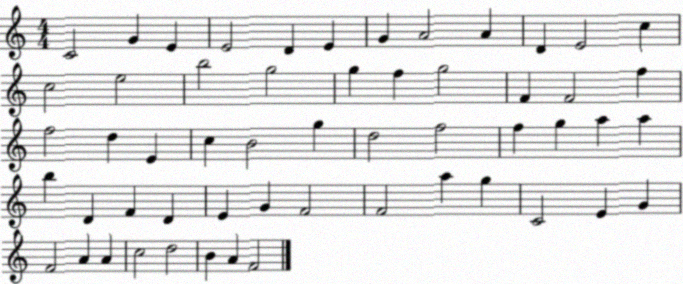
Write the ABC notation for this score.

X:1
T:
M:4/4
L:1/8
K:C
C4 G2 E2 | E4 D2 E2 | G2 A4 A2 | D2 E4 c2 |
c4 e4 | b4 g4 | g2 f2 g4 | F2 F4 f2 |
f4 d2 E2 | c2 B4 g2 | d4 f4 | f2 g2 a2 a2 |
b2 D2 F2 D2 | E2 G2 F4 | F4 a2 g2 | C4 E2 G2 |
F4 A2 A2 | c4 d4 | B2 A2 F4 |]